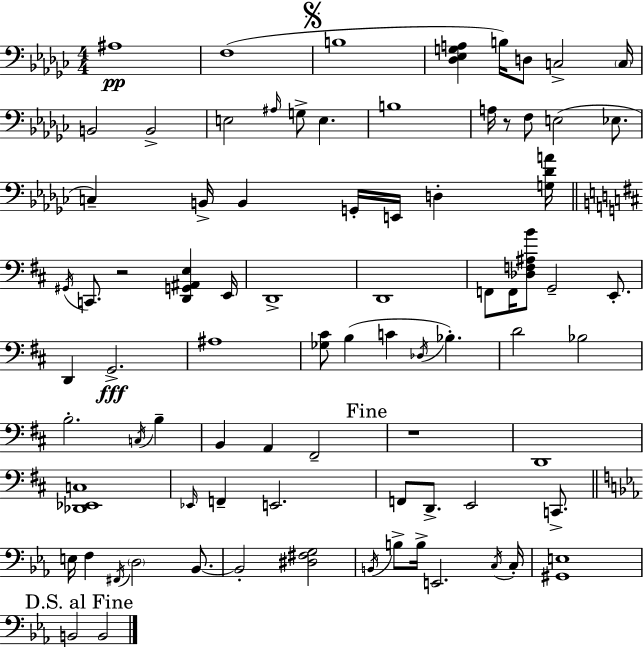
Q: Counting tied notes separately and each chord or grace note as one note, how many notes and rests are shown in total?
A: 81